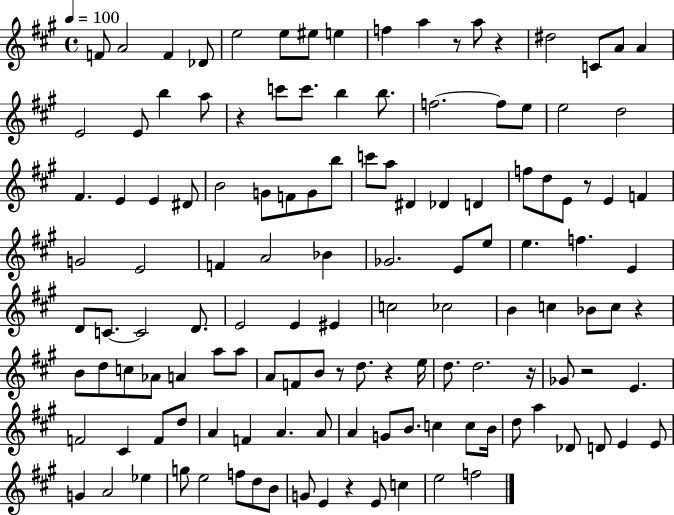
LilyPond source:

{
  \clef treble
  \time 4/4
  \defaultTimeSignature
  \key a \major
  \tempo 4 = 100
  f'8 a'2 f'4 des'8 | e''2 e''8 eis''8 e''4 | f''4 a''4 r8 a''8 r4 | dis''2 c'8 a'8 a'4 | \break e'2 e'8 b''4 a''8 | r4 c'''8 c'''8. b''4 b''8. | f''2.~ f''8 e''8 | e''2 d''2 | \break fis'4. e'4 e'4 dis'8 | b'2 g'8 f'8 g'8 b''8 | c'''8 a''8 dis'4 des'4 d'4 | f''8 d''8 e'8 r8 e'4 f'4 | \break g'2 e'2 | f'4 a'2 bes'4 | ges'2. e'8 e''8 | e''4. f''4. e'4 | \break d'8 c'8.~ c'2 d'8. | e'2 e'4 eis'4 | c''2 ces''2 | b'4 c''4 bes'8 c''8 r4 | \break b'8 d''8 c''8 aes'8 a'4 a''8 a''8 | a'8 f'8 b'8 r8 d''8. r4 e''16 | d''8. d''2. r16 | ges'8 r2 e'4. | \break f'2 cis'4 f'8 d''8 | a'4 f'4 a'4. a'8 | a'4 g'8 b'8. c''4 c''8 b'16 | d''8 a''4 des'8 d'8 e'4 e'8 | \break g'4 a'2 ees''4 | g''8 e''2 f''8 d''8 b'8 | g'8 e'4 r4 e'8 c''4 | e''2 f''2 | \break \bar "|."
}